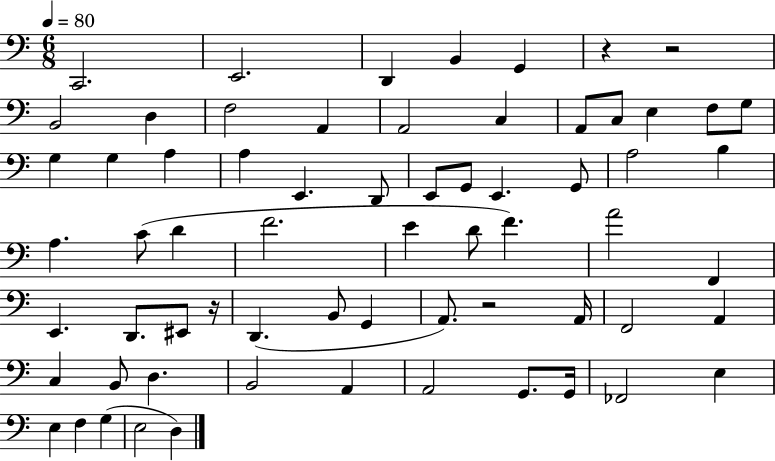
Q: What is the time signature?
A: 6/8